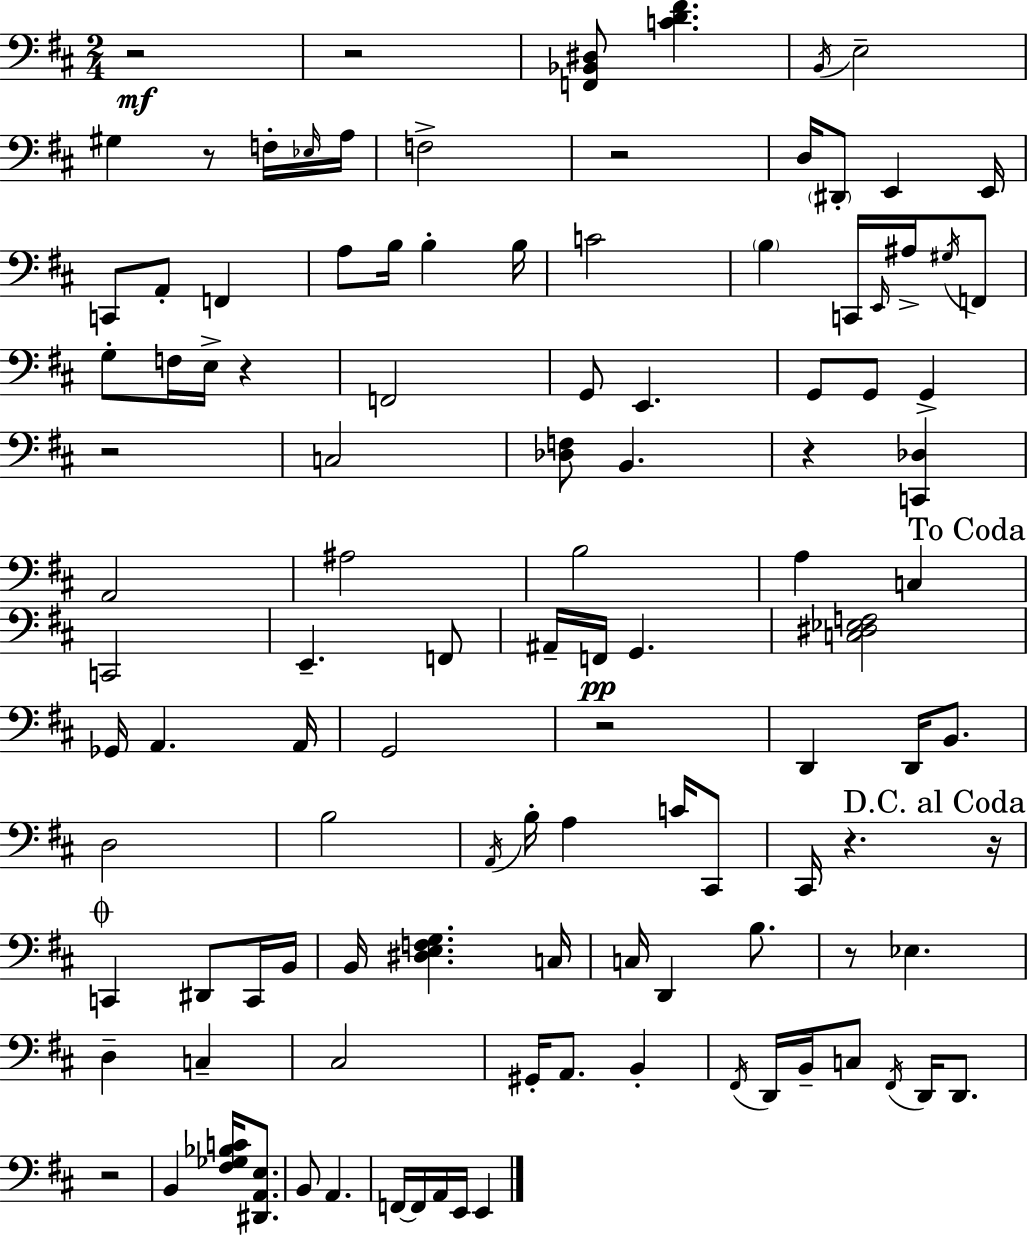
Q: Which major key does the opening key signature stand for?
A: D major